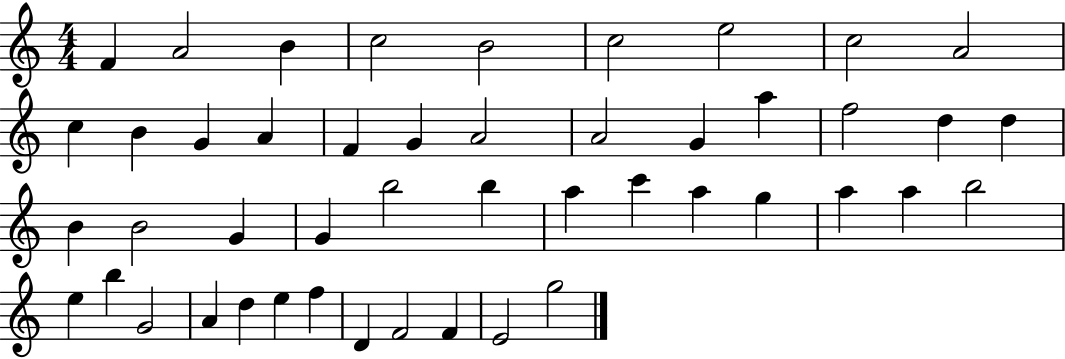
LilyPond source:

{
  \clef treble
  \numericTimeSignature
  \time 4/4
  \key c \major
  f'4 a'2 b'4 | c''2 b'2 | c''2 e''2 | c''2 a'2 | \break c''4 b'4 g'4 a'4 | f'4 g'4 a'2 | a'2 g'4 a''4 | f''2 d''4 d''4 | \break b'4 b'2 g'4 | g'4 b''2 b''4 | a''4 c'''4 a''4 g''4 | a''4 a''4 b''2 | \break e''4 b''4 g'2 | a'4 d''4 e''4 f''4 | d'4 f'2 f'4 | e'2 g''2 | \break \bar "|."
}